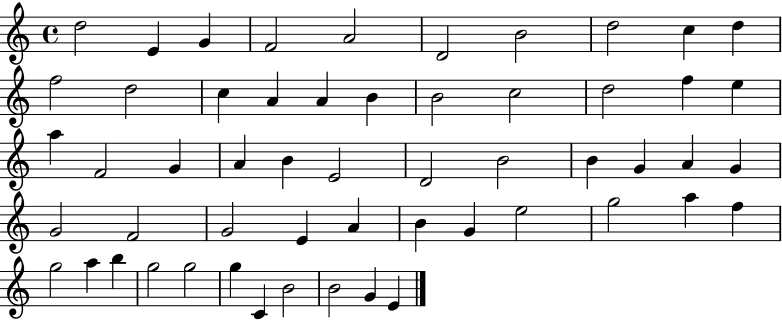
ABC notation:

X:1
T:
M:C
L:1/8
K:C
d4 E2 G2 | F4 A4 | D4 B4 | d4 c2 d2 |
f4 d4 | c2 A2 A2 B2 | B4 c4 | d4 f2 e2 |
a2 F4 G2 | A2 B2 E4 | D4 B4 | B2 G2 A2 G2 |
G4 F4 | G4 E2 A2 | B2 G2 e4 | g4 a2 f2 |
g4 a2 b2 | g4 g4 | g2 C2 B4 | B4 G2 E2 |]